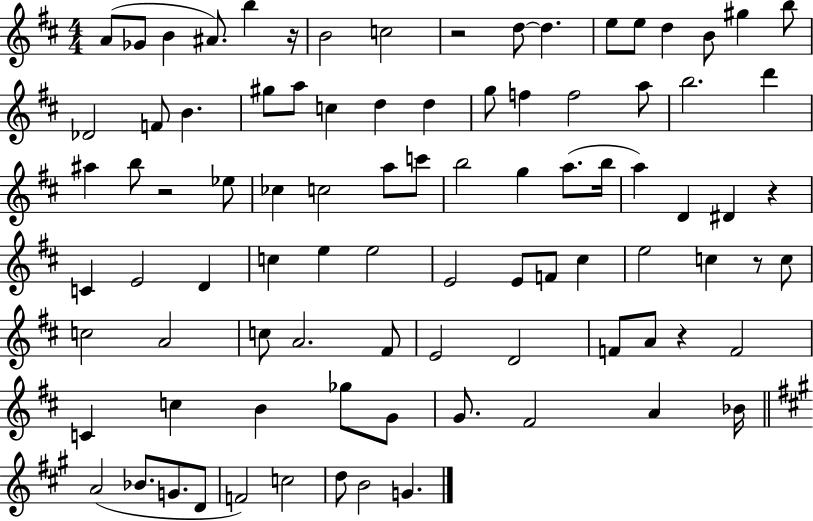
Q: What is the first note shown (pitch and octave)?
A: A4